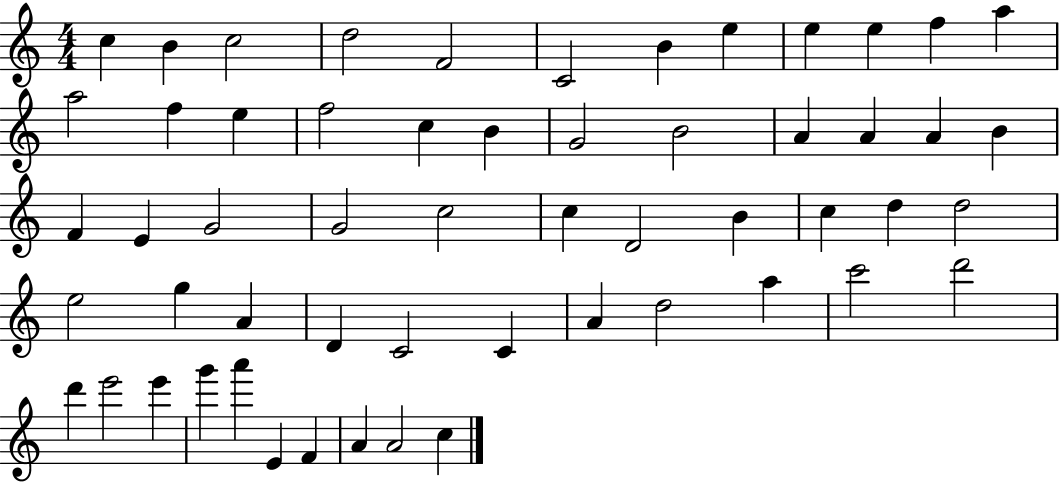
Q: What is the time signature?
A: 4/4